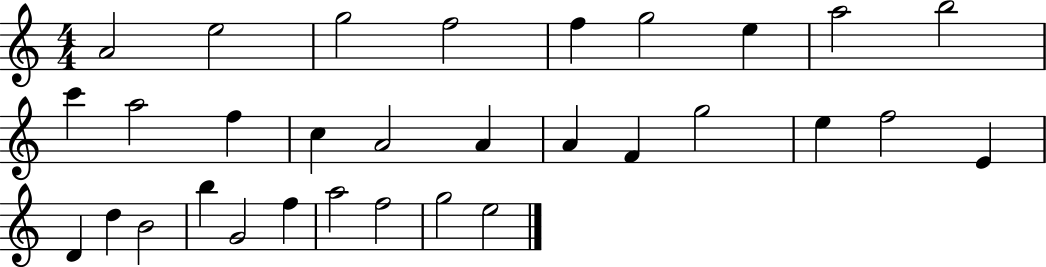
{
  \clef treble
  \numericTimeSignature
  \time 4/4
  \key c \major
  a'2 e''2 | g''2 f''2 | f''4 g''2 e''4 | a''2 b''2 | \break c'''4 a''2 f''4 | c''4 a'2 a'4 | a'4 f'4 g''2 | e''4 f''2 e'4 | \break d'4 d''4 b'2 | b''4 g'2 f''4 | a''2 f''2 | g''2 e''2 | \break \bar "|."
}